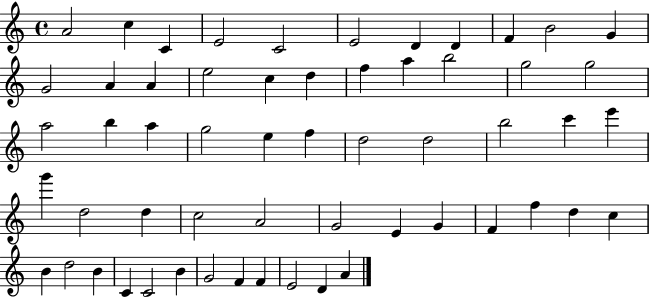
{
  \clef treble
  \time 4/4
  \defaultTimeSignature
  \key c \major
  a'2 c''4 c'4 | e'2 c'2 | e'2 d'4 d'4 | f'4 b'2 g'4 | \break g'2 a'4 a'4 | e''2 c''4 d''4 | f''4 a''4 b''2 | g''2 g''2 | \break a''2 b''4 a''4 | g''2 e''4 f''4 | d''2 d''2 | b''2 c'''4 e'''4 | \break g'''4 d''2 d''4 | c''2 a'2 | g'2 e'4 g'4 | f'4 f''4 d''4 c''4 | \break b'4 d''2 b'4 | c'4 c'2 b'4 | g'2 f'4 f'4 | e'2 d'4 a'4 | \break \bar "|."
}